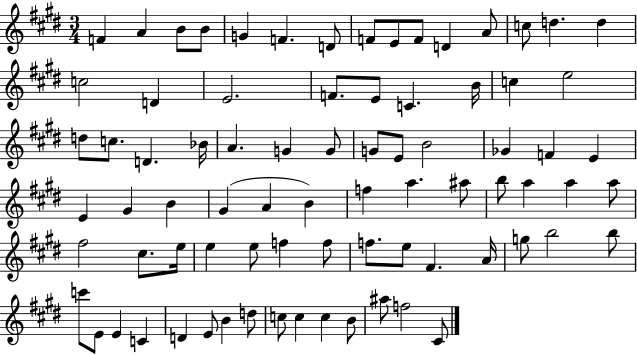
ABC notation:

X:1
T:
M:3/4
L:1/8
K:E
=F2 A2 B B | =G2 =F3 =D | =F E =F =D2 A | =c =d3 =d2 |
=c4 =D2 | E6 | =F3/2 E =C3 B/2 | =c2 e4 |
=d =c3/2 =D3 _B/2 | A3 =G2 =G | =G E B4 | _G2 =F2 E2 |
E2 G2 B2 | (G2 A2 B2) | =f2 a3 ^a | b a2 a2 a |
f4 c3/2 e/2 | e2 e =f2 =f | =f3/2 e ^F3 A/2 | =g b4 b |
=c' E E2 =C2 | =D2 E B2 =d | =c =c2 =c2 B | ^a =f4 C |]